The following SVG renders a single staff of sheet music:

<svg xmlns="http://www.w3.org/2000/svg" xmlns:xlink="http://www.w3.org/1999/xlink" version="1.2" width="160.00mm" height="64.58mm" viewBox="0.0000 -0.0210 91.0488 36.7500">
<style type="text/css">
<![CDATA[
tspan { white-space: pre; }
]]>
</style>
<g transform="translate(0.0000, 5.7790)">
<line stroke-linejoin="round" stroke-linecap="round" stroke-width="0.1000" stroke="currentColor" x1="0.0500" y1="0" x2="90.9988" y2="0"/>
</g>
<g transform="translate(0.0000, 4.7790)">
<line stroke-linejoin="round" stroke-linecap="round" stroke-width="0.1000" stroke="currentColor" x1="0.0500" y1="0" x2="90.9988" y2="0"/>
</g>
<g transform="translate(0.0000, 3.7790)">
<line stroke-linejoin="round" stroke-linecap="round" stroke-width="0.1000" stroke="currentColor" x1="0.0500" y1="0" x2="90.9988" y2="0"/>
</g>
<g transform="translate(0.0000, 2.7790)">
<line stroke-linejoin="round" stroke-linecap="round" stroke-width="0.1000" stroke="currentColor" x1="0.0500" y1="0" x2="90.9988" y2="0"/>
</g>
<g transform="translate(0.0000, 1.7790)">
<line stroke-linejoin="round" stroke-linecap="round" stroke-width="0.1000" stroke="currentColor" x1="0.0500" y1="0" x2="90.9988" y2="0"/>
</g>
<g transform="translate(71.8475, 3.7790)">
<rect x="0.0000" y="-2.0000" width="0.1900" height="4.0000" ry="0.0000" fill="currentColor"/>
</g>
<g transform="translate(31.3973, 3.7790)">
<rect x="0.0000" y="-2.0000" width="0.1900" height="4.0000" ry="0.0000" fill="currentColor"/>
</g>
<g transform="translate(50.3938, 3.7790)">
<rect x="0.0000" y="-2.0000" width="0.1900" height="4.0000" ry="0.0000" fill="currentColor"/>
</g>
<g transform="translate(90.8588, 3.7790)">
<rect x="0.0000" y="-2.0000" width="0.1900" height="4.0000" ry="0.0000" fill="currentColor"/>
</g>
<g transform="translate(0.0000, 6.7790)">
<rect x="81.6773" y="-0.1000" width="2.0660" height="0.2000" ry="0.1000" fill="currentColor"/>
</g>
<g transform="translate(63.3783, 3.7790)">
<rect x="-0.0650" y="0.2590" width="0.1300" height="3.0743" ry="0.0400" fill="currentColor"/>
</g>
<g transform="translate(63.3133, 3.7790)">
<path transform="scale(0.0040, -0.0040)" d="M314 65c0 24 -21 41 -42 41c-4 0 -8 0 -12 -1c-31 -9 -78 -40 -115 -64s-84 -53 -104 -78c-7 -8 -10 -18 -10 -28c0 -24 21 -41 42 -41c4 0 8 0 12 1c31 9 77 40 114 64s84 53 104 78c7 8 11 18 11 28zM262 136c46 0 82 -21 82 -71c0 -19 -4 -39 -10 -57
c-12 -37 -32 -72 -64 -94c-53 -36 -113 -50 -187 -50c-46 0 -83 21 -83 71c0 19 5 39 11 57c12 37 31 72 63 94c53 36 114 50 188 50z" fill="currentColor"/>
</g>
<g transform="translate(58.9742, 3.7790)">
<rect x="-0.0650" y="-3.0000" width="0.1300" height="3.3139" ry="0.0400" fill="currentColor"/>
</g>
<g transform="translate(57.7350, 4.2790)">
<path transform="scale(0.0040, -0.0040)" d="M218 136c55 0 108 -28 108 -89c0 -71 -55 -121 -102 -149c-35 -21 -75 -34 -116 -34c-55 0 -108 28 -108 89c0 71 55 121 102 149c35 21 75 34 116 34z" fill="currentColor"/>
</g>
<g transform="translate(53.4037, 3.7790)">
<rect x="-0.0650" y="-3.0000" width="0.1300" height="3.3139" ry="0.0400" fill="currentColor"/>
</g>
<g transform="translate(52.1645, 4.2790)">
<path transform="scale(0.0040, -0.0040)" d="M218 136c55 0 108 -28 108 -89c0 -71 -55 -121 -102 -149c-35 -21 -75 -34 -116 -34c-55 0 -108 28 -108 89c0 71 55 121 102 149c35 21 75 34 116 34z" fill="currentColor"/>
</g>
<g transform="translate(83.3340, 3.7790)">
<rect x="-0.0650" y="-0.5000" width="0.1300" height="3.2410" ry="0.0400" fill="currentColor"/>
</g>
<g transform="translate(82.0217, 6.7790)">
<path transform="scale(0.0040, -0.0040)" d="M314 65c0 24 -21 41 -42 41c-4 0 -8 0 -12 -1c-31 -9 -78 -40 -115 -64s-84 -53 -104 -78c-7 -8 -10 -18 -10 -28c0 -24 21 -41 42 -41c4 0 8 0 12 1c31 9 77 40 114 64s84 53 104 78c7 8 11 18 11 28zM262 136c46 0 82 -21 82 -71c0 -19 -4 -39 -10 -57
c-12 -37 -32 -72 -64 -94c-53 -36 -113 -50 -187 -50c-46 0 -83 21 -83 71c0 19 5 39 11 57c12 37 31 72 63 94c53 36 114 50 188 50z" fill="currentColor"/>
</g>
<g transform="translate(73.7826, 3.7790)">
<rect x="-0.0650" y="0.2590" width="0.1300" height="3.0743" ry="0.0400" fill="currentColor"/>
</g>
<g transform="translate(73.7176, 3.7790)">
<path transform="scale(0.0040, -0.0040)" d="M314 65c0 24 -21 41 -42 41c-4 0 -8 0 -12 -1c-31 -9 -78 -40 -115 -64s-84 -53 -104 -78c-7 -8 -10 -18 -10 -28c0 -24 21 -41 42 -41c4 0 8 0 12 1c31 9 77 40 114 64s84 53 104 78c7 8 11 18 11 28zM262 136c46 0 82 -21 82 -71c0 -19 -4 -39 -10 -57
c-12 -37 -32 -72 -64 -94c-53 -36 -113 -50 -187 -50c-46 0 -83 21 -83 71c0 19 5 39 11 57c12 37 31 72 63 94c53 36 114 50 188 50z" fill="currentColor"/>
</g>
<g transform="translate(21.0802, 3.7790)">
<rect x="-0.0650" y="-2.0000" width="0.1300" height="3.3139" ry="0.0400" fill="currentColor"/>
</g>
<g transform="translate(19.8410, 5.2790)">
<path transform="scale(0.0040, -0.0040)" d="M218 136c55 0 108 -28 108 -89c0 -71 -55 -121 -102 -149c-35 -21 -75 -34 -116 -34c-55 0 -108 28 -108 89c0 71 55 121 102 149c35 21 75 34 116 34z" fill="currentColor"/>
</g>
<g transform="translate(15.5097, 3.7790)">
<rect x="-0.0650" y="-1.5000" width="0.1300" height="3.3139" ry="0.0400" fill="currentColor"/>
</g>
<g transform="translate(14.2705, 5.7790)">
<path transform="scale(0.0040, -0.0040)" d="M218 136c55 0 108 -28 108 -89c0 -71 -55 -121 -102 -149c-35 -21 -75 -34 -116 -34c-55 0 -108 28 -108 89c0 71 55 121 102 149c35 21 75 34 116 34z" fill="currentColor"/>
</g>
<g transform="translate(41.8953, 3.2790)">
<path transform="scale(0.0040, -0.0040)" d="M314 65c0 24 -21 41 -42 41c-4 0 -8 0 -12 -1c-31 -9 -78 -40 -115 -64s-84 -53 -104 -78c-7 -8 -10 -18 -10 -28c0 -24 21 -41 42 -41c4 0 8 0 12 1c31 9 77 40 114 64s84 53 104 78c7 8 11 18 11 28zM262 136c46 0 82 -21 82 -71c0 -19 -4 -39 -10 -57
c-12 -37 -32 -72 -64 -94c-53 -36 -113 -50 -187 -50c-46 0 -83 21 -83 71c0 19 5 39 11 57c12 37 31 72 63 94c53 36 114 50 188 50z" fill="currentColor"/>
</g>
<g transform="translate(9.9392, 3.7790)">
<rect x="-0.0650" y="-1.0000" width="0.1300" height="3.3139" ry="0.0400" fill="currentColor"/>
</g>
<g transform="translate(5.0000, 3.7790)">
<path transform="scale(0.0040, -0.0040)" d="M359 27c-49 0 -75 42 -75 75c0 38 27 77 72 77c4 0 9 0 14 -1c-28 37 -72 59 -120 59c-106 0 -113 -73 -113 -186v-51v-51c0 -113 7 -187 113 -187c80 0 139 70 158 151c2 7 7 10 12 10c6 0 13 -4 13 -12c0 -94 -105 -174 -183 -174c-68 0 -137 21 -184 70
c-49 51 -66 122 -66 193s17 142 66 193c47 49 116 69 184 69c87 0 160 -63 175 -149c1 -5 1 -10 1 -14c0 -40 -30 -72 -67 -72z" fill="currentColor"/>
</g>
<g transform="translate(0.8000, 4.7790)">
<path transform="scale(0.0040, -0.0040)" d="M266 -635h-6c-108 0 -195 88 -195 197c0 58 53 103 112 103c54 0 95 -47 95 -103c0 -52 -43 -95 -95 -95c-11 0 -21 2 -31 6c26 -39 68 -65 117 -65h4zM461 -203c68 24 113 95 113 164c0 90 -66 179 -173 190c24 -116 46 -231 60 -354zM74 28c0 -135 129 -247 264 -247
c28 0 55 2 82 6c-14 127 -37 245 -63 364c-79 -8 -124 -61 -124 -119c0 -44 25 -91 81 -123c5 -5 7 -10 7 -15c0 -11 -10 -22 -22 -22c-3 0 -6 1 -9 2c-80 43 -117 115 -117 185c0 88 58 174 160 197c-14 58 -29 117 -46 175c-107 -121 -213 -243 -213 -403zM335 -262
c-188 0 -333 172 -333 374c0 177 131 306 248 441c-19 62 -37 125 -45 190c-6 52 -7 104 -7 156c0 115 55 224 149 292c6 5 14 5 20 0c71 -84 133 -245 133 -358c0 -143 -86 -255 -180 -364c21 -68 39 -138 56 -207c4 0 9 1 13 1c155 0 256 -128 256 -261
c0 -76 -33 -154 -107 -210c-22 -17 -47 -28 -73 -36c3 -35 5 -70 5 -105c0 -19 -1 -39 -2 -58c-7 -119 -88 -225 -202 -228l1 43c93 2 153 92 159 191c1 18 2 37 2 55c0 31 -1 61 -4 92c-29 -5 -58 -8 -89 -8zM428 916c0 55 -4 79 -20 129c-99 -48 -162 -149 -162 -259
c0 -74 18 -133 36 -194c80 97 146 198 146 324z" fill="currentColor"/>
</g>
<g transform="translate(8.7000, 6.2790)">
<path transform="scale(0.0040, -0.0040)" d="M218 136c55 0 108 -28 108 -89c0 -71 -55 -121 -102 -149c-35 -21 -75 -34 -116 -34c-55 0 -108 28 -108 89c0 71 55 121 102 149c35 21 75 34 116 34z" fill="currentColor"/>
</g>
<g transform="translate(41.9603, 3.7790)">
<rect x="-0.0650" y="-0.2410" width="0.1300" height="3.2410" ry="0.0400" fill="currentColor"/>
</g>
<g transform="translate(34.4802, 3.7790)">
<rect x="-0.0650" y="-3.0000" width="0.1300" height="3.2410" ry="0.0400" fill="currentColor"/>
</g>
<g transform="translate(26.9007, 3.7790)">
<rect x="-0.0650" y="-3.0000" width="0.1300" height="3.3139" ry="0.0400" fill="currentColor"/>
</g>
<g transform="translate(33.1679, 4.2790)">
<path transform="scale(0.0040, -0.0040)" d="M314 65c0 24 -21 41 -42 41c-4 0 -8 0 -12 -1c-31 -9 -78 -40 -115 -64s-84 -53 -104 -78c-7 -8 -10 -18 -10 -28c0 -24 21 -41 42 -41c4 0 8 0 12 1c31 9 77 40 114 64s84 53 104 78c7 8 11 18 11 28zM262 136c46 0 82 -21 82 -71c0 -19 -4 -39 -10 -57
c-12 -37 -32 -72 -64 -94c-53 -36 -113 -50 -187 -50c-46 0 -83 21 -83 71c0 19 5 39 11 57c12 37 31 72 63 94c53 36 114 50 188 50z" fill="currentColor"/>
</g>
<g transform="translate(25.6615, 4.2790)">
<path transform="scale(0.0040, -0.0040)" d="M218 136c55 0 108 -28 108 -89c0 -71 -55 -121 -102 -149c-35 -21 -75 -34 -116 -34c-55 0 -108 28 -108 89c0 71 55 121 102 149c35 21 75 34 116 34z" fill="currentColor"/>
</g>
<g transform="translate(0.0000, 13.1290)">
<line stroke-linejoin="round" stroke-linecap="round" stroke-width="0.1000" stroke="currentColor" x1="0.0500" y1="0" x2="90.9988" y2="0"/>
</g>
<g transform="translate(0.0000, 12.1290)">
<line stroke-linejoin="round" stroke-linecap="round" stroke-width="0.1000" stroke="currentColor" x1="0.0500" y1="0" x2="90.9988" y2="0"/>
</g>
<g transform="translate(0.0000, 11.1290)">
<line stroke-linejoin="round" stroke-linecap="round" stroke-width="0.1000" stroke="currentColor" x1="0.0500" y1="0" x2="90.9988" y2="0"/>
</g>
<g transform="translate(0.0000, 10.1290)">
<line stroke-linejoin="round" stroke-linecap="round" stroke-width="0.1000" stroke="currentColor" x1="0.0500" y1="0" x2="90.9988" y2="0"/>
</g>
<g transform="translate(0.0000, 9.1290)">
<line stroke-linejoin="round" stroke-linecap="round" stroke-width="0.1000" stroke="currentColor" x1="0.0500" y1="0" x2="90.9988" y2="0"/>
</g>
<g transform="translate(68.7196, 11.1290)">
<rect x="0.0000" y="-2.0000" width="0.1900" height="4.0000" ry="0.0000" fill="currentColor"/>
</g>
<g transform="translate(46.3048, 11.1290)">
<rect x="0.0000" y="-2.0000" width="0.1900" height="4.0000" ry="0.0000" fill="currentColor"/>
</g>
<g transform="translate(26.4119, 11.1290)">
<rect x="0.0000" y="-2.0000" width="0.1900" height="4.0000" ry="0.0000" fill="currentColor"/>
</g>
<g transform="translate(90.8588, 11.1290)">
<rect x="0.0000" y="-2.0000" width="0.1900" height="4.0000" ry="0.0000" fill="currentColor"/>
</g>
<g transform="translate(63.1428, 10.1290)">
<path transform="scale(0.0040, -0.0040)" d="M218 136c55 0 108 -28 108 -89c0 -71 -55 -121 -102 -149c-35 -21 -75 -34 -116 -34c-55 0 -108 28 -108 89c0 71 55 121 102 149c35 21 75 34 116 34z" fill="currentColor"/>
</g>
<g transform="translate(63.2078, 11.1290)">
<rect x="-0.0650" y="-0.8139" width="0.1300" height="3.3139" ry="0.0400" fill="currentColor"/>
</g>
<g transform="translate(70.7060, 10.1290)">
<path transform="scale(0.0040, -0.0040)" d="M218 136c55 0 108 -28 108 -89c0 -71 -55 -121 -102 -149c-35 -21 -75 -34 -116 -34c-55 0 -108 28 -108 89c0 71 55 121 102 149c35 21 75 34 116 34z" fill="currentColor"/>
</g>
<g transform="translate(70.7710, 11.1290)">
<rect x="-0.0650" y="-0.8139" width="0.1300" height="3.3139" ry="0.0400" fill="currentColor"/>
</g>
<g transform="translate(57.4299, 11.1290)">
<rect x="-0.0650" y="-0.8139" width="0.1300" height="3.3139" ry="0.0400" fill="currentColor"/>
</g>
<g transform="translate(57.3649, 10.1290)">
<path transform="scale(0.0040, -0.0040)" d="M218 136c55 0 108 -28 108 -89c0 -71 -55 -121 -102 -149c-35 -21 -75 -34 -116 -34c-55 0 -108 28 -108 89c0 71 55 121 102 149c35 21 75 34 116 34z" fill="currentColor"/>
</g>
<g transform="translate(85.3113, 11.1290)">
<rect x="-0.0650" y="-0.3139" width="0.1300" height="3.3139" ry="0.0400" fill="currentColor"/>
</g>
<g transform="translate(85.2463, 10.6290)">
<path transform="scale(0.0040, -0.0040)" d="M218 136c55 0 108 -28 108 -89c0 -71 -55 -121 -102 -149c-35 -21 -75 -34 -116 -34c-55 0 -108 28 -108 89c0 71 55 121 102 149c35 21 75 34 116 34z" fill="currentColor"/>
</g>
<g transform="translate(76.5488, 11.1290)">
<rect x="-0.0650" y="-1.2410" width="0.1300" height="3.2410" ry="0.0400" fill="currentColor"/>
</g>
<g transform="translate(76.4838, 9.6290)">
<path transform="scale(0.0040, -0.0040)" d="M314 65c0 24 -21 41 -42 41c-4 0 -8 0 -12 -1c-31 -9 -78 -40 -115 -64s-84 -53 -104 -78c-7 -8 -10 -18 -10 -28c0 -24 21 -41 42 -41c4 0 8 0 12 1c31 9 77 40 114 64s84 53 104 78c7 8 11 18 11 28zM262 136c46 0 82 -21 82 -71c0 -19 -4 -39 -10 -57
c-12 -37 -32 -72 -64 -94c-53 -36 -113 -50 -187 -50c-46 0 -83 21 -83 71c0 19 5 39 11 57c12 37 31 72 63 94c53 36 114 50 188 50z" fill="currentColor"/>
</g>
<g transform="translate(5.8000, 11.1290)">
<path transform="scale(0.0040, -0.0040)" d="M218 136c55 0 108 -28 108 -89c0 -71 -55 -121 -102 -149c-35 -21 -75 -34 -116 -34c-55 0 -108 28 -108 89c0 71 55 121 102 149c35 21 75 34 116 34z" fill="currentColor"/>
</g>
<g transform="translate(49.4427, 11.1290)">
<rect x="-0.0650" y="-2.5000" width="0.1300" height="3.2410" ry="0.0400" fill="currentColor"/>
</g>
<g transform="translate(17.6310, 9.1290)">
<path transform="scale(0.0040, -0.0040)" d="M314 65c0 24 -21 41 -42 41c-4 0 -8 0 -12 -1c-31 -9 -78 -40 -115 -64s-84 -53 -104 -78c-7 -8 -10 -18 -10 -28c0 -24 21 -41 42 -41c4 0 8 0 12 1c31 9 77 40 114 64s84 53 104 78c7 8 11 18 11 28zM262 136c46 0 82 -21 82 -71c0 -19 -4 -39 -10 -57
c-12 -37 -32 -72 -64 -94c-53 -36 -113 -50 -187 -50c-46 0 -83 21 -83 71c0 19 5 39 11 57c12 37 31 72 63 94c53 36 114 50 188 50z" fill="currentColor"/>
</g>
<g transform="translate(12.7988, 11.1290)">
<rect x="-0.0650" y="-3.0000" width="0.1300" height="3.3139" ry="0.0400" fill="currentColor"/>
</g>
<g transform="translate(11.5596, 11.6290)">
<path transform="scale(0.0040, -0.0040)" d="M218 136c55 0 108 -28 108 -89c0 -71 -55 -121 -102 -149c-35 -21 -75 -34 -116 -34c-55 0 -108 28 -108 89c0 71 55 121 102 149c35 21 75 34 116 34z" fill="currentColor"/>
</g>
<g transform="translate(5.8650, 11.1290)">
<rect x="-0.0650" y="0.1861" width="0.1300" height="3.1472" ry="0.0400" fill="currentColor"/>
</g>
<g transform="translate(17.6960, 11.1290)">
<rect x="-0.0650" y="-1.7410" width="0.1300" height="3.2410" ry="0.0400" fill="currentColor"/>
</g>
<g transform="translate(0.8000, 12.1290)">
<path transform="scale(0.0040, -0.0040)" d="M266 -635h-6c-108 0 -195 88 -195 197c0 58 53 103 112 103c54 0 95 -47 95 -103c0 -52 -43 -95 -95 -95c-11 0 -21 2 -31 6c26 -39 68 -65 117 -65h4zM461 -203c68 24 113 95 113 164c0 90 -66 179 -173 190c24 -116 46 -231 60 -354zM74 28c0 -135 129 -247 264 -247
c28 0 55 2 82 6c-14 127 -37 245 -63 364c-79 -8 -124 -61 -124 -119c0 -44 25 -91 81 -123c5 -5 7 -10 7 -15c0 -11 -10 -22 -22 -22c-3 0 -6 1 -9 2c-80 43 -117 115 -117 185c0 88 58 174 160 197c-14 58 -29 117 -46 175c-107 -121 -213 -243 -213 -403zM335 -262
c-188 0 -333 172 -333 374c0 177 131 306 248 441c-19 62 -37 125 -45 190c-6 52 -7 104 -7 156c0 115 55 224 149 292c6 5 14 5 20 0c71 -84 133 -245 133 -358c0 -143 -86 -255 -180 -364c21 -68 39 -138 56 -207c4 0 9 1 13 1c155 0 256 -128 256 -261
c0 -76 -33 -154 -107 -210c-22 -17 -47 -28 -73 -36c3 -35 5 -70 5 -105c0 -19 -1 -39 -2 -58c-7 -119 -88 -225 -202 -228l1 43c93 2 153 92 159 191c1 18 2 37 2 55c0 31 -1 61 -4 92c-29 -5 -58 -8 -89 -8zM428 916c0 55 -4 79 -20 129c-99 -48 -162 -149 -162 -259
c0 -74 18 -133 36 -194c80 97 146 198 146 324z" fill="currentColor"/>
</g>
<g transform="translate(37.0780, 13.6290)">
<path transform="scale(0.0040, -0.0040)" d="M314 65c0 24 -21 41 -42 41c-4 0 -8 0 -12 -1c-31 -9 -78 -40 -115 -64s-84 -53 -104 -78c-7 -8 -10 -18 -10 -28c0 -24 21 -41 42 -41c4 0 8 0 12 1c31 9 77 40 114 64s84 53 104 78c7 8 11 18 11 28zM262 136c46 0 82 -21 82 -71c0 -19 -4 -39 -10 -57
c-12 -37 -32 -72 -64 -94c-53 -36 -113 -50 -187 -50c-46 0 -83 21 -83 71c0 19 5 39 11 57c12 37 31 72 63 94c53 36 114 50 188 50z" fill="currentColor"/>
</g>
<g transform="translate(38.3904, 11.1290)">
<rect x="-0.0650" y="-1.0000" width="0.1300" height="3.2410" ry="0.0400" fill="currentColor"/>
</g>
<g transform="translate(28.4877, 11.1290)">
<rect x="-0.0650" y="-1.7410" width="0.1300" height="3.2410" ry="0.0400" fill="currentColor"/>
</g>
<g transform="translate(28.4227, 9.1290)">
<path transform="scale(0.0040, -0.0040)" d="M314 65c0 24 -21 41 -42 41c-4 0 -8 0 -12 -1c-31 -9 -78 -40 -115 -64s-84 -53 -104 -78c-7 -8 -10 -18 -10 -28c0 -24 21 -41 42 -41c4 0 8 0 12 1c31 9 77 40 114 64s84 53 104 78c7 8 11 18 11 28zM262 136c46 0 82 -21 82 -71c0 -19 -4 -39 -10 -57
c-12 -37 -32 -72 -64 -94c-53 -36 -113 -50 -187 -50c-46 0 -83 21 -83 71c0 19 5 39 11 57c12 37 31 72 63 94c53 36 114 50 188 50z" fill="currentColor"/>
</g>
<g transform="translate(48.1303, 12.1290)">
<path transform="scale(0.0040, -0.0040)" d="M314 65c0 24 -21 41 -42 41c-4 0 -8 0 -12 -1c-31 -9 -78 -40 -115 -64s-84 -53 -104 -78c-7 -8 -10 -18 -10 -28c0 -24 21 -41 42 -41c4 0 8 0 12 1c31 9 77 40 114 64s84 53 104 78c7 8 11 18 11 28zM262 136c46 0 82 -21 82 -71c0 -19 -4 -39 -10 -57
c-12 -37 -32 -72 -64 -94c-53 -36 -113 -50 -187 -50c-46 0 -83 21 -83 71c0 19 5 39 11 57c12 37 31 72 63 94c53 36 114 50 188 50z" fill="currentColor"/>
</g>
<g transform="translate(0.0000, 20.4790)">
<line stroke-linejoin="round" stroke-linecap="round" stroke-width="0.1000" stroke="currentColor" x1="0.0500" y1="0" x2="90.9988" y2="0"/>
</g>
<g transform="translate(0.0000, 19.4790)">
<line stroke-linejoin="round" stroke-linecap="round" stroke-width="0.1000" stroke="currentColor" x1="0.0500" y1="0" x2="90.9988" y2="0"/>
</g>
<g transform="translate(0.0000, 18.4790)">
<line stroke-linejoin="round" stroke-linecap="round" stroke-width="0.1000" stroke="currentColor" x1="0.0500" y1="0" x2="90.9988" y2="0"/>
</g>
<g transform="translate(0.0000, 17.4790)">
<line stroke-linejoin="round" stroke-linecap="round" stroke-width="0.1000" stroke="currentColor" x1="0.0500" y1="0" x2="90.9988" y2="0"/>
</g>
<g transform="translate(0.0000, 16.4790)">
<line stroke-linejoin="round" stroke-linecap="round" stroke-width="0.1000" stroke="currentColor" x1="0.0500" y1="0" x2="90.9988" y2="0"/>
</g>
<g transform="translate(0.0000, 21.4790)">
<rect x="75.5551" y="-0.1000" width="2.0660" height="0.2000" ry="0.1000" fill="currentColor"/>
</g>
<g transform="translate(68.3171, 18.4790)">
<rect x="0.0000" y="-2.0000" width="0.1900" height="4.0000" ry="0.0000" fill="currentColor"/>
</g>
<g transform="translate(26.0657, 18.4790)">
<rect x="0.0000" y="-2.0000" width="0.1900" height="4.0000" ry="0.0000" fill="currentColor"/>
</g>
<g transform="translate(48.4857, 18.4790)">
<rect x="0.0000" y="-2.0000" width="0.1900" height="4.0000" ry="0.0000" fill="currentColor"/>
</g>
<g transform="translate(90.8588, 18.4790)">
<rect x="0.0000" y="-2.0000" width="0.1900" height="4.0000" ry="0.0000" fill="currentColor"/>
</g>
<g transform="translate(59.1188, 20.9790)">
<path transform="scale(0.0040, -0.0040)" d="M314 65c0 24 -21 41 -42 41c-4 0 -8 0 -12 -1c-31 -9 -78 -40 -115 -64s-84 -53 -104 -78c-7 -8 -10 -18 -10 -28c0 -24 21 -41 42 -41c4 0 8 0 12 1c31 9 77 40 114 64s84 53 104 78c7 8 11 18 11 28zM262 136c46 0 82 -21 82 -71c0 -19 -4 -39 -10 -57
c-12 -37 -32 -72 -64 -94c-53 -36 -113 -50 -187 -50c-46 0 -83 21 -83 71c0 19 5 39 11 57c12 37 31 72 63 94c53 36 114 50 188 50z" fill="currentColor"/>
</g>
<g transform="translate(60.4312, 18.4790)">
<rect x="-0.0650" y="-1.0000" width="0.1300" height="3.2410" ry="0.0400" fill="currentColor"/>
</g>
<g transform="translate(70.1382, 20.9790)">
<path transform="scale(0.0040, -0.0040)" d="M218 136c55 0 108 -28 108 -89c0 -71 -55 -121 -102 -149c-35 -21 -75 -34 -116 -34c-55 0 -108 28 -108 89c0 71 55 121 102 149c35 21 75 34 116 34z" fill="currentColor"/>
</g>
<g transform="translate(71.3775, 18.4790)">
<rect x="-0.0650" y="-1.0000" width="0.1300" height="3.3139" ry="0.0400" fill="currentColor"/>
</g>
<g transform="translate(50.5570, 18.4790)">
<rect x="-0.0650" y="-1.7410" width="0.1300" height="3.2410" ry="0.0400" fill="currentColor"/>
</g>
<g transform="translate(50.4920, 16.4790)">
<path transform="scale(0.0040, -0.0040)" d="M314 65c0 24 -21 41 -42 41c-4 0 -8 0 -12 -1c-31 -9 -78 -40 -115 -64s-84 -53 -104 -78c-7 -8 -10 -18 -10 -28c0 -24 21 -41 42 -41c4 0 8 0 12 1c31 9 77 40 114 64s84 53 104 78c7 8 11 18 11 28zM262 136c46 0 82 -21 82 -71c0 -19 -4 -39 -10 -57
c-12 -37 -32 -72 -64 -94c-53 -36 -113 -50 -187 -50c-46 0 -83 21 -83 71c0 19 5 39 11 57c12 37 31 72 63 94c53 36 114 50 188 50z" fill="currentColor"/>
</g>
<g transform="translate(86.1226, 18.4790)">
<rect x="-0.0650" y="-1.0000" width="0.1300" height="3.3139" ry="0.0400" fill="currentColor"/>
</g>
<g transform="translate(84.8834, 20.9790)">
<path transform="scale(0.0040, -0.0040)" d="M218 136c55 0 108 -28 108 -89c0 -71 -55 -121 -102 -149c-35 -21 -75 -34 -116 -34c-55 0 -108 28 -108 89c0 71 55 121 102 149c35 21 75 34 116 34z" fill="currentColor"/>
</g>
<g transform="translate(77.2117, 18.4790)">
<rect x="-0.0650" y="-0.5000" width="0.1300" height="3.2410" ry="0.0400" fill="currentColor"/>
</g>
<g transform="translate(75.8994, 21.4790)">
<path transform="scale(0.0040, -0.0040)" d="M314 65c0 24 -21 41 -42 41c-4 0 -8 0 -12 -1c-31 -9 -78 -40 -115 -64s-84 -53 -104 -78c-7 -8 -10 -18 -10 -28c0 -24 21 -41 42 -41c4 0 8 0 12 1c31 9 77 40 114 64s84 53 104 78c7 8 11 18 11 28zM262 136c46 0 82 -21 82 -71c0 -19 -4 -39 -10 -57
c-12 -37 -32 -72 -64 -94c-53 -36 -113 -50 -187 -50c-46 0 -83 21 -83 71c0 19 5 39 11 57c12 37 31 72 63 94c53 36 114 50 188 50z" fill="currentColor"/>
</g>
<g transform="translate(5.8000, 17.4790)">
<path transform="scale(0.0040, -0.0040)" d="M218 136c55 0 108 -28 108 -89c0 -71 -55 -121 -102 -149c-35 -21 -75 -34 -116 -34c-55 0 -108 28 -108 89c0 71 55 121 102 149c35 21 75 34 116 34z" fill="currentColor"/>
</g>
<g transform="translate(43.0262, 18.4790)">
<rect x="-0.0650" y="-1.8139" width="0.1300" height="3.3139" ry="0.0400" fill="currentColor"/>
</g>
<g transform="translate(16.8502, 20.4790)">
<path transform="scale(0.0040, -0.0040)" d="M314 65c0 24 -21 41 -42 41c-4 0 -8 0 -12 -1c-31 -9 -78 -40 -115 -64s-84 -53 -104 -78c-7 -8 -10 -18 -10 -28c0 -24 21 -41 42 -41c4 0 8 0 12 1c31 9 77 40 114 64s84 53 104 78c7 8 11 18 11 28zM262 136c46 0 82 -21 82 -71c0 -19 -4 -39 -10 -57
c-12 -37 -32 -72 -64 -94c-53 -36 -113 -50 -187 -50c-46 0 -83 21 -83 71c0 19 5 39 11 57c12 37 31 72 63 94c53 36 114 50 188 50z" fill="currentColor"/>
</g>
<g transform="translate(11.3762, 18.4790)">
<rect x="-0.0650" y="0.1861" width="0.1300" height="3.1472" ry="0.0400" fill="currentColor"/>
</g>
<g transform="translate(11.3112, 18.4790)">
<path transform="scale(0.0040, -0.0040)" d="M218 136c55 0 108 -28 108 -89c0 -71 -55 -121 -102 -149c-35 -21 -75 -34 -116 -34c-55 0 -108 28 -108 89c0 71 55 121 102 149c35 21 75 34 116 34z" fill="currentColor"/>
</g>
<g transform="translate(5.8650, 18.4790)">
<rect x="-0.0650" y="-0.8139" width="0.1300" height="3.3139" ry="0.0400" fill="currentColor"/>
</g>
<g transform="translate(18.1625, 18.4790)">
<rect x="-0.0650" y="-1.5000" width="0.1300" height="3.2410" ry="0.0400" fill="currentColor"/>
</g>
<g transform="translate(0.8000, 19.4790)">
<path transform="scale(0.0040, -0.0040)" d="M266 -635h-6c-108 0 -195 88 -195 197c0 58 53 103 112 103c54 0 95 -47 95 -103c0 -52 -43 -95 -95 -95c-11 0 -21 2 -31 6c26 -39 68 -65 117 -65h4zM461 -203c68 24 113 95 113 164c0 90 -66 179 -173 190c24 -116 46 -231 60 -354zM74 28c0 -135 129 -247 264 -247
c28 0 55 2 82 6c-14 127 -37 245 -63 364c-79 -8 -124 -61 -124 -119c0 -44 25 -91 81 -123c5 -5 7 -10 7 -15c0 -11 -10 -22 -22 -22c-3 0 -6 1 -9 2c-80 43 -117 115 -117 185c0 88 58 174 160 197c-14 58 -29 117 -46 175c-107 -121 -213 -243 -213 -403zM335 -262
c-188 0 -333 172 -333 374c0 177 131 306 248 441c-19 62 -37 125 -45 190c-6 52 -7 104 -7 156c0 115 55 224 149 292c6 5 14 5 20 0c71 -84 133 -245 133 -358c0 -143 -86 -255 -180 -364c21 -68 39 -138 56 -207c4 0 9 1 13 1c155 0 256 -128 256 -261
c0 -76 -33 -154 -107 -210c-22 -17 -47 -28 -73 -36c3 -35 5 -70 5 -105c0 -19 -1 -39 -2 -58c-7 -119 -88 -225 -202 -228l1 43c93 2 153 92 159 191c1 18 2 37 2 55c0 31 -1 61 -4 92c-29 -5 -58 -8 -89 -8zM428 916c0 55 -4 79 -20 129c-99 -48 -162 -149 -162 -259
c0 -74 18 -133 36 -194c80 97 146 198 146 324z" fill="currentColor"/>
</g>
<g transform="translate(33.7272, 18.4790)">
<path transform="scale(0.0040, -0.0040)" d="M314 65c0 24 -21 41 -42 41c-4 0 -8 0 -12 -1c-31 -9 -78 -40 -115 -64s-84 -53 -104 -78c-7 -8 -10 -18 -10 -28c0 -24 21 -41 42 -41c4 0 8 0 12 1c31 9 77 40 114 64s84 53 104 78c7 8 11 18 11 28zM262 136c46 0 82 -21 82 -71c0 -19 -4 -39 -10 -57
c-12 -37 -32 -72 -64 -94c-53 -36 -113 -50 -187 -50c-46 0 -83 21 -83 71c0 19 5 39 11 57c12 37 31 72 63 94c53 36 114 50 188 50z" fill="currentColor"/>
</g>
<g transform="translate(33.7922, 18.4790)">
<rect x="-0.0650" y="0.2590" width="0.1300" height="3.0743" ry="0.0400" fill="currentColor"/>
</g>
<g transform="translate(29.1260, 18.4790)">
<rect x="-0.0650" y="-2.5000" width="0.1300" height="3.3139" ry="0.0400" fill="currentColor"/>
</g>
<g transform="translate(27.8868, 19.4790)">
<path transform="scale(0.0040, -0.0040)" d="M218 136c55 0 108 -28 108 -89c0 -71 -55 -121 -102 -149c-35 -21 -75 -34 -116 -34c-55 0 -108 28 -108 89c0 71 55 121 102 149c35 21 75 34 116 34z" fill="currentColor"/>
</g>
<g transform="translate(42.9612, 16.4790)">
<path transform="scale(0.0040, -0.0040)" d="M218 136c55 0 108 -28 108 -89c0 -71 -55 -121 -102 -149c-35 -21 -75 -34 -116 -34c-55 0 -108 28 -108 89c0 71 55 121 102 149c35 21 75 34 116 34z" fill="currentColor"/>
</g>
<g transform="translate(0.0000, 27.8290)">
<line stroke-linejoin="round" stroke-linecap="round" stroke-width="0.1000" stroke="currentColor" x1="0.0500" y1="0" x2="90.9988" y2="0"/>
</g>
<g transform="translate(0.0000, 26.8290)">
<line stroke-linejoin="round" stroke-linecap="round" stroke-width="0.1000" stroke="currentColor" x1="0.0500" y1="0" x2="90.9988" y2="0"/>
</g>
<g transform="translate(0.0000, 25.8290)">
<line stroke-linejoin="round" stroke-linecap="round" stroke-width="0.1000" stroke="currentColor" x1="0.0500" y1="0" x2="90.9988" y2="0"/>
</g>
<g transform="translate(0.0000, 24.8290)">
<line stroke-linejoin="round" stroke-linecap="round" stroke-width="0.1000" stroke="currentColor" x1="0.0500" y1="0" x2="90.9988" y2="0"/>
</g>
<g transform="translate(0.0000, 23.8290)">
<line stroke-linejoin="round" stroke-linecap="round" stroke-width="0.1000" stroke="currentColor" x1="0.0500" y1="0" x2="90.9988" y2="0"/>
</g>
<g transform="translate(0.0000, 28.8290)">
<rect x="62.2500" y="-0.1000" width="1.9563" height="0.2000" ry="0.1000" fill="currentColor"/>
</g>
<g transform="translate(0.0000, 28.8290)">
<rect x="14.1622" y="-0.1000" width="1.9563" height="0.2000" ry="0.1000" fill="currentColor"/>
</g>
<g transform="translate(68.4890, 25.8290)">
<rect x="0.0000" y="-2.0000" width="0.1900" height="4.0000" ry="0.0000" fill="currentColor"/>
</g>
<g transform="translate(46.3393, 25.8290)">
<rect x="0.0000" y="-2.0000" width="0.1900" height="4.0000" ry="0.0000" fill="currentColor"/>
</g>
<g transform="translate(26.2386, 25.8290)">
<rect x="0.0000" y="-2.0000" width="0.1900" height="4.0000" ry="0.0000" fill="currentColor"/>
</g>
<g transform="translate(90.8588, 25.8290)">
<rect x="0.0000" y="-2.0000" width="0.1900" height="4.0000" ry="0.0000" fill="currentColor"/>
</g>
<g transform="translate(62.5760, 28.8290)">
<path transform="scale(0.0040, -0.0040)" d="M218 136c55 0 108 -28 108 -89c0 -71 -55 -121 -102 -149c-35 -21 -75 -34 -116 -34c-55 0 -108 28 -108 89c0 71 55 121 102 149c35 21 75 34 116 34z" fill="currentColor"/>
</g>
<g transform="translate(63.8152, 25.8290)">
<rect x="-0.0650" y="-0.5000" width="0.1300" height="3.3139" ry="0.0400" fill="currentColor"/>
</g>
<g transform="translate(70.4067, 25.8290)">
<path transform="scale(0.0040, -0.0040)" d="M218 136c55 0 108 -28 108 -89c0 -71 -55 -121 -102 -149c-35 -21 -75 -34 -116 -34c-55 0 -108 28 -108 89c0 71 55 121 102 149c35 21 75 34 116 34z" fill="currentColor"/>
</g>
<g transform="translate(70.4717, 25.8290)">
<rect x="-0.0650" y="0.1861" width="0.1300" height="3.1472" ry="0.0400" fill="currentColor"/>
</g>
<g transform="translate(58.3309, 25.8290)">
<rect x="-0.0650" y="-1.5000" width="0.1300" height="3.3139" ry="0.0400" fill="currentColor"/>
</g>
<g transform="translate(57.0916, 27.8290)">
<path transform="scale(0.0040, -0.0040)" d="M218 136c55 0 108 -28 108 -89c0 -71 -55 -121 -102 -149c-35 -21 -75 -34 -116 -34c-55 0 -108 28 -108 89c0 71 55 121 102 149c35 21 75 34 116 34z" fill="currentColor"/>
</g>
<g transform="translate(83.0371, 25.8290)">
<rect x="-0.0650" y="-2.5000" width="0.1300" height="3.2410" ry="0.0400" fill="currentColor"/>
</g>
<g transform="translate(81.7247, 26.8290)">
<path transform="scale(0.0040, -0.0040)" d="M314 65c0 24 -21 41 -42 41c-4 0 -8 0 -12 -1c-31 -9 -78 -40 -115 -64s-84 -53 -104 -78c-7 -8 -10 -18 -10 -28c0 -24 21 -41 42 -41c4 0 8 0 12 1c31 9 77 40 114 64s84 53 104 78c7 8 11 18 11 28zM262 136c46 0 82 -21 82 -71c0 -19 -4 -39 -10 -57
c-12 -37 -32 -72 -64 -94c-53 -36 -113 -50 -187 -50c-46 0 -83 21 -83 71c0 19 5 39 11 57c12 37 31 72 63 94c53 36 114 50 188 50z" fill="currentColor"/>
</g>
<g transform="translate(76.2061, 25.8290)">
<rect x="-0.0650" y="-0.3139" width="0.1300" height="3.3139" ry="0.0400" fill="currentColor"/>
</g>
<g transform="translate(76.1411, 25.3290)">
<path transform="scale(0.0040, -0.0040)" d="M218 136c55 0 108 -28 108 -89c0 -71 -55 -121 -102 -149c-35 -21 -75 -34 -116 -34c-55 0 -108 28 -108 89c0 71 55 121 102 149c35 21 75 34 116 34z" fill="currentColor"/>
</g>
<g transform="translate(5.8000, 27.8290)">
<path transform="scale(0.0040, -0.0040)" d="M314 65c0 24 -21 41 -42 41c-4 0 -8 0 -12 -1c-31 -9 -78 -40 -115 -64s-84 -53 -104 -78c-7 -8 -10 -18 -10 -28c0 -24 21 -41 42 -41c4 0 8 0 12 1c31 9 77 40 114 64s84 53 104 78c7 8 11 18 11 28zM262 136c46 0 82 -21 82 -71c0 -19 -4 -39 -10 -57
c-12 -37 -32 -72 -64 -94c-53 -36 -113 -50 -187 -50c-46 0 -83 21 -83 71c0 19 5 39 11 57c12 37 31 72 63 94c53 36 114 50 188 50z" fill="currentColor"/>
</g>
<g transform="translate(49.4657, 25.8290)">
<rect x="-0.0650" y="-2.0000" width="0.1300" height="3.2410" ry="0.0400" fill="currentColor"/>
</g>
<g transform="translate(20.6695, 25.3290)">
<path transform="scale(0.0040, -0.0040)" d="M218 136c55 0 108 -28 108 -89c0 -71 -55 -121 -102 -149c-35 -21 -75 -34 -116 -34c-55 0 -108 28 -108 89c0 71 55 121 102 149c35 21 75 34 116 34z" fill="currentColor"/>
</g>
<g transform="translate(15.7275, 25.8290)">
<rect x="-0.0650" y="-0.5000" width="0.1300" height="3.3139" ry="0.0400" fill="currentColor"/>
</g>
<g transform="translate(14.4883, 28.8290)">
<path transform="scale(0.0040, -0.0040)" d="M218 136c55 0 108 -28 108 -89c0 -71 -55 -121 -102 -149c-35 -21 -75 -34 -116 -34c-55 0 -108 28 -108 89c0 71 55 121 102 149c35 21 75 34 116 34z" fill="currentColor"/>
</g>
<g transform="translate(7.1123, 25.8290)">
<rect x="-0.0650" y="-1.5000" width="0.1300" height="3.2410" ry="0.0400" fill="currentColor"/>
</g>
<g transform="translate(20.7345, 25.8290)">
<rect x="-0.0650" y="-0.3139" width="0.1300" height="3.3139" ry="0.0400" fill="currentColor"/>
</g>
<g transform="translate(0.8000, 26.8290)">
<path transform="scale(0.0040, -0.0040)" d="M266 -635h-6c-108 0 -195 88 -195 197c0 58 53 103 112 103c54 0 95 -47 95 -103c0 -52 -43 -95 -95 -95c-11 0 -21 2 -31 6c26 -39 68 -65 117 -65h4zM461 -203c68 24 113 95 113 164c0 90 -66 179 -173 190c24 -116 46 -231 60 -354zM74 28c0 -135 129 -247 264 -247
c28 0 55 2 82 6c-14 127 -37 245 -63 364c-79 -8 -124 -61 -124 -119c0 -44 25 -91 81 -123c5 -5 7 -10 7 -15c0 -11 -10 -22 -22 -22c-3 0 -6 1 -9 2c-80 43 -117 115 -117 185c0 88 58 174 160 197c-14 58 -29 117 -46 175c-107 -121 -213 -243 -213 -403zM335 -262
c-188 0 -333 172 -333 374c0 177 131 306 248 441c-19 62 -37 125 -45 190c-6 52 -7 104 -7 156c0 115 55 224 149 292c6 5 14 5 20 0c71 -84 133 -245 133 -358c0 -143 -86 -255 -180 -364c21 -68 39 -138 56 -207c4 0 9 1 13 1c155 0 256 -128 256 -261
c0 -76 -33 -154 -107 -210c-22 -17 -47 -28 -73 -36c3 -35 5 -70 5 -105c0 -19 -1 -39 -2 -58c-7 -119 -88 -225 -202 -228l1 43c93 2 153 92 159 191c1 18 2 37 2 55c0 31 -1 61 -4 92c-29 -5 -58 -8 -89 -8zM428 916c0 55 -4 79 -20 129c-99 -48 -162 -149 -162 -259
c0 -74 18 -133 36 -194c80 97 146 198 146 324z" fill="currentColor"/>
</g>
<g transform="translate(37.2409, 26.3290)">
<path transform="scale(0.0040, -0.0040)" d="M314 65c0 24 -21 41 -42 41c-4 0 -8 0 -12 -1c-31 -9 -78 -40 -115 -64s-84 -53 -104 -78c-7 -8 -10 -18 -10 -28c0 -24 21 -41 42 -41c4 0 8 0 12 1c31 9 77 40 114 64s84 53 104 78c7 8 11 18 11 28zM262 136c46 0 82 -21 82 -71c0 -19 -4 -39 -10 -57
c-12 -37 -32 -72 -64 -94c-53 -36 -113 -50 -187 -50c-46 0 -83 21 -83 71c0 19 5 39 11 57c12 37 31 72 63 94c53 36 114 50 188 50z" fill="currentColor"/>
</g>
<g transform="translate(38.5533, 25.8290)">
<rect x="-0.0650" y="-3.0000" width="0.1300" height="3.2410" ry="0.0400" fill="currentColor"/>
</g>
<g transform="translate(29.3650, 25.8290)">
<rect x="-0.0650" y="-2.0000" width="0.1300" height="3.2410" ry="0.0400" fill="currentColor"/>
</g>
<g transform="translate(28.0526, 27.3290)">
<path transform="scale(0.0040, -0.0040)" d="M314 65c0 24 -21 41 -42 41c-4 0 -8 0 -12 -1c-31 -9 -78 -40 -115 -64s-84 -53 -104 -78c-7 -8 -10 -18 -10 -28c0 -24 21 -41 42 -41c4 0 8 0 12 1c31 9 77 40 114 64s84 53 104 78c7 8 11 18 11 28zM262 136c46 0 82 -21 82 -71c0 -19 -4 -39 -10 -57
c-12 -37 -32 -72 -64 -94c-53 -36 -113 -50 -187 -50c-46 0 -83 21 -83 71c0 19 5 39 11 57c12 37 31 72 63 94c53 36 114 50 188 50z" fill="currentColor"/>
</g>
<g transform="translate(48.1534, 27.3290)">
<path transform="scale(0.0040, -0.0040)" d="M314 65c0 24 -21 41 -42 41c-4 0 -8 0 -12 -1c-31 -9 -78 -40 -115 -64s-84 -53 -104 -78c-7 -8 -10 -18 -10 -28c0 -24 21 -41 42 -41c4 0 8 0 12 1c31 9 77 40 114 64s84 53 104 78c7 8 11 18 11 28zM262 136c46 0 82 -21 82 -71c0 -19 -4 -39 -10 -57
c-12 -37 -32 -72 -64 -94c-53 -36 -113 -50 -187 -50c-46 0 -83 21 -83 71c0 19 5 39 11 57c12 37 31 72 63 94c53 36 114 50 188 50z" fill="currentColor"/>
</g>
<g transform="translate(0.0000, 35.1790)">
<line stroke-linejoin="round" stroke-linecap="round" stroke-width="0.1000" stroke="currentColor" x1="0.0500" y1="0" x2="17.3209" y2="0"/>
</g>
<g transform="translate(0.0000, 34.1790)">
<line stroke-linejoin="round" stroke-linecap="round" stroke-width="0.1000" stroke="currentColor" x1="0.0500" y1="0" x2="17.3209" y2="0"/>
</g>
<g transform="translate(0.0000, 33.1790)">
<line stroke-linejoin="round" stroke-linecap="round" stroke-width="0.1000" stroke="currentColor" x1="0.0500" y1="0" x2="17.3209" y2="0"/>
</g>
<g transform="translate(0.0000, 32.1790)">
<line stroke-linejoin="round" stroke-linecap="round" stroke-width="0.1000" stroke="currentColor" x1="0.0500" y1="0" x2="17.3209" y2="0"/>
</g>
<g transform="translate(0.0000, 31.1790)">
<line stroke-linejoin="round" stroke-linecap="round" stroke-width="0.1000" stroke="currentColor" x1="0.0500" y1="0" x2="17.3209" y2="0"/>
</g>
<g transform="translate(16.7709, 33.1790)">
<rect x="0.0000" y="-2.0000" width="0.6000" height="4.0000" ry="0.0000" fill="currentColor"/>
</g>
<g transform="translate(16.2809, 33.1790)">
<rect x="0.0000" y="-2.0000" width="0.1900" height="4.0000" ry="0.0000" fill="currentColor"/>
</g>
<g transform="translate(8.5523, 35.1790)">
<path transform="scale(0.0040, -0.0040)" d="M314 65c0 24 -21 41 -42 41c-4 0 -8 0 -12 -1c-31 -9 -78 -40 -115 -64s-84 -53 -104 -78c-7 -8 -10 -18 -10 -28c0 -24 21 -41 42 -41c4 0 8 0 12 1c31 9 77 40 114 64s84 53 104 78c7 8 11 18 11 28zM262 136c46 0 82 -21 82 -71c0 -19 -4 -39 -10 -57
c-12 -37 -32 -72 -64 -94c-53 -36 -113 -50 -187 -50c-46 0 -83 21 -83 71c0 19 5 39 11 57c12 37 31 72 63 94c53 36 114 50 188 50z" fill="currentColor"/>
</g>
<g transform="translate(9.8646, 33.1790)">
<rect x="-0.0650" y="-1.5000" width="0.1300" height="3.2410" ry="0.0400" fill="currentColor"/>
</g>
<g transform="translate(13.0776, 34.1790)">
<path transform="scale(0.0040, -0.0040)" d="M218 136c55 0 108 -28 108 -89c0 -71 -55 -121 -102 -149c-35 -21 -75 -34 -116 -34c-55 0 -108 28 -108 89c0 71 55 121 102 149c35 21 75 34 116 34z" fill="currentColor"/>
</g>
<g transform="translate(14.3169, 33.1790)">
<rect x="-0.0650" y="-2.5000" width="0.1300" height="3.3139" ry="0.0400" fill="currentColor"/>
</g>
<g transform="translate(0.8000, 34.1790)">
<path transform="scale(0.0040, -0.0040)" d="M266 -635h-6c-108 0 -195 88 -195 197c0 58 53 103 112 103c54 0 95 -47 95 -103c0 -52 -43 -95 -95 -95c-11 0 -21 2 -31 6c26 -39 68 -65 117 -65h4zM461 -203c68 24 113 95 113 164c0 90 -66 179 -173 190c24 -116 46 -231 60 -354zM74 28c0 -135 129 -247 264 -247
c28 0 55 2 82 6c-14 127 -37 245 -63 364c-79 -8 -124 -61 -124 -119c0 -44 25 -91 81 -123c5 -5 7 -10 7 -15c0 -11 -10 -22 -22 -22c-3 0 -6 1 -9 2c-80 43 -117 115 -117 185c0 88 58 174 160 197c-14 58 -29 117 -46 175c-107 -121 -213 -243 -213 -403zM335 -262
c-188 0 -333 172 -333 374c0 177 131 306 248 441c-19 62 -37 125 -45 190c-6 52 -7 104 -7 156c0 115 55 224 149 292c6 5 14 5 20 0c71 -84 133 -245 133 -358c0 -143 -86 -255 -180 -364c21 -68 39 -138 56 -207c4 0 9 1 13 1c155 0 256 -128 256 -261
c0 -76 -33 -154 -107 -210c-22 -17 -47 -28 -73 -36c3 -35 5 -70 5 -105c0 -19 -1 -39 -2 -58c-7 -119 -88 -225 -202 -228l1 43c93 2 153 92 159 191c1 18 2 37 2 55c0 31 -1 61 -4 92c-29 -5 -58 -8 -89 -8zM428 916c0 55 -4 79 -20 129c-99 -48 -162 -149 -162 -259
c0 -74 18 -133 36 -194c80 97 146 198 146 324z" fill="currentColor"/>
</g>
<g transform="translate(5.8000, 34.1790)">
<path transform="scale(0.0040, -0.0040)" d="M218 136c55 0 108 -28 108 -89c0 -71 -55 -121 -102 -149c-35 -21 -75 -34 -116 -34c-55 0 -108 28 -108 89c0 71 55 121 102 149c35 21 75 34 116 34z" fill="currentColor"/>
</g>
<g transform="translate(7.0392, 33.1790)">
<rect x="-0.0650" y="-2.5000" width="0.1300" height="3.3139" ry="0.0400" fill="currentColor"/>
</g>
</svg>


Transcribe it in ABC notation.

X:1
T:
M:C
L:1/8
K:C
D2 E2 F2 A2 | A4 c4 | A2 A2 B4 | B4 C4 |
B2 A2 f4 | f4 D4 | G4 d2 d2 | d2 e4 c2 |
d2 B2 E4 | G2 B4 f2 | f4 D4 | D2 C4 D2 |
E4 C2 c2 | F4 A4 | F4 E2 C2 | B2 c2 G4 |
G2 E4 G2 |]